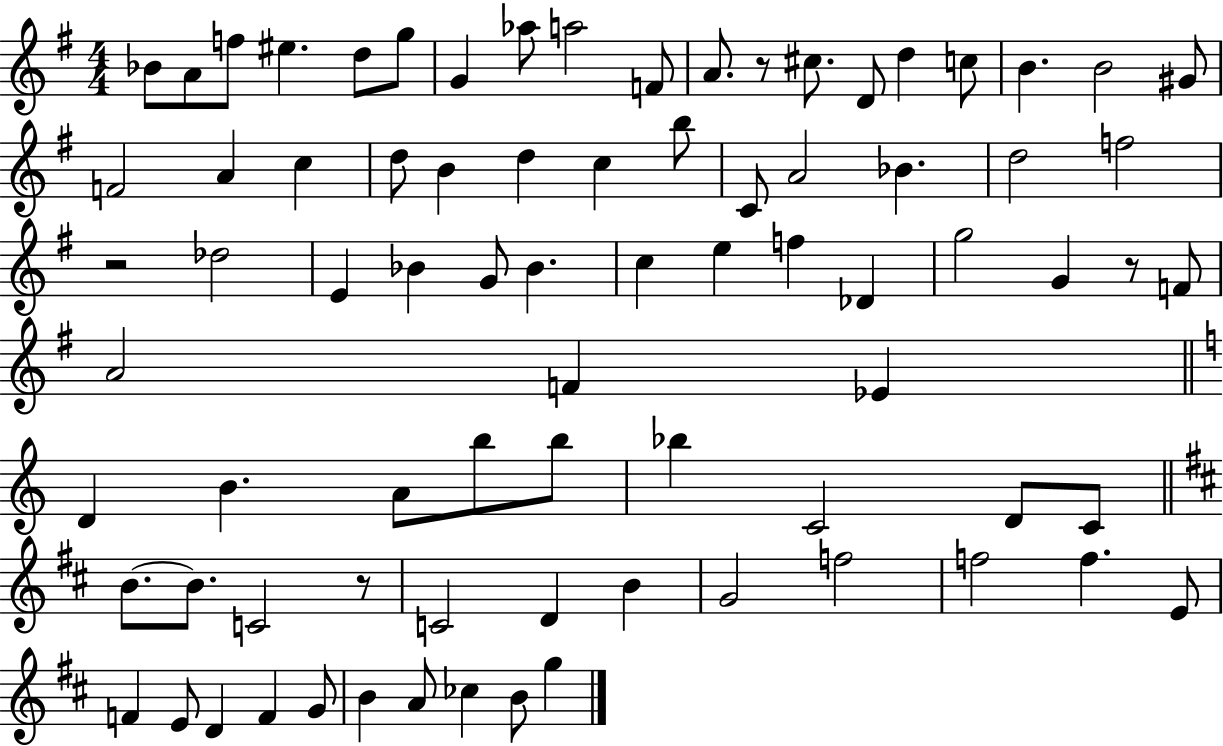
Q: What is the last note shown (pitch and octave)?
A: G5